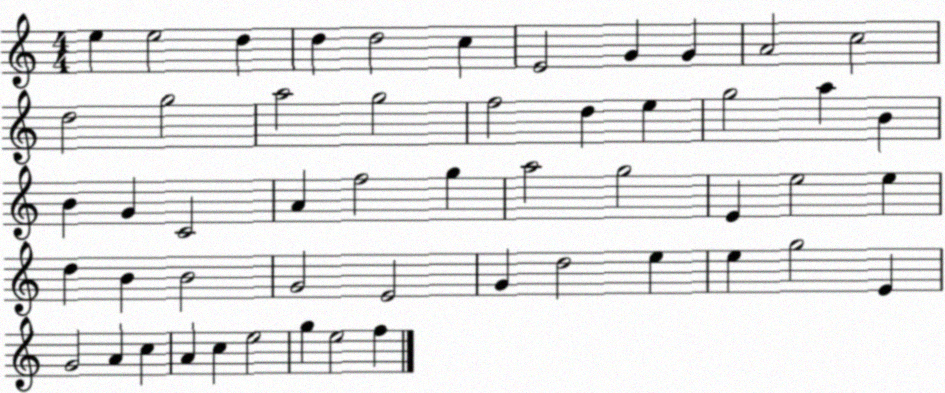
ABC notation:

X:1
T:
M:4/4
L:1/8
K:C
e2 e4 d2 | d2 d4 c2 | E4 G2 G2 | A4 c4 |
d4 g4 | a4 g4 | f4 d2 e2 | g4 a2 B2 |
B2 G2 C4 | A2 f4 g2 | a4 g4 | E2 e4 e2 |
d2 B2 B4 | G4 E4 | G2 d4 e2 | e2 g4 E2 |
G4 A2 c2 | A2 c2 e4 | g2 e4 f2 |]